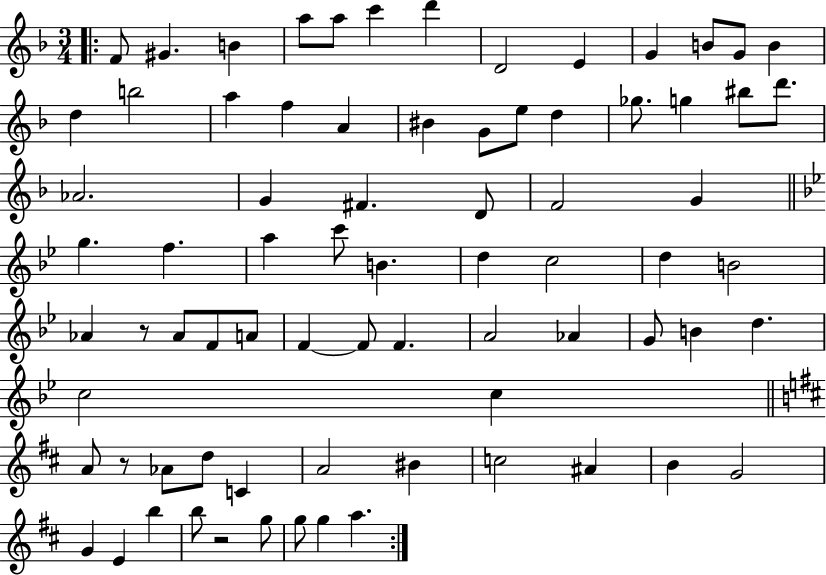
{
  \clef treble
  \numericTimeSignature
  \time 3/4
  \key f \major
  \repeat volta 2 { \bar ".|:" f'8 gis'4. b'4 | a''8 a''8 c'''4 d'''4 | d'2 e'4 | g'4 b'8 g'8 b'4 | \break d''4 b''2 | a''4 f''4 a'4 | bis'4 g'8 e''8 d''4 | ges''8. g''4 bis''8 d'''8. | \break aes'2. | g'4 fis'4. d'8 | f'2 g'4 | \bar "||" \break \key bes \major g''4. f''4. | a''4 c'''8 b'4. | d''4 c''2 | d''4 b'2 | \break aes'4 r8 aes'8 f'8 a'8 | f'4~ f'8 f'4. | a'2 aes'4 | g'8 b'4 d''4. | \break c''2 c''4 | \bar "||" \break \key d \major a'8 r8 aes'8 d''8 c'4 | a'2 bis'4 | c''2 ais'4 | b'4 g'2 | \break g'4 e'4 b''4 | b''8 r2 g''8 | g''8 g''4 a''4. | }
}